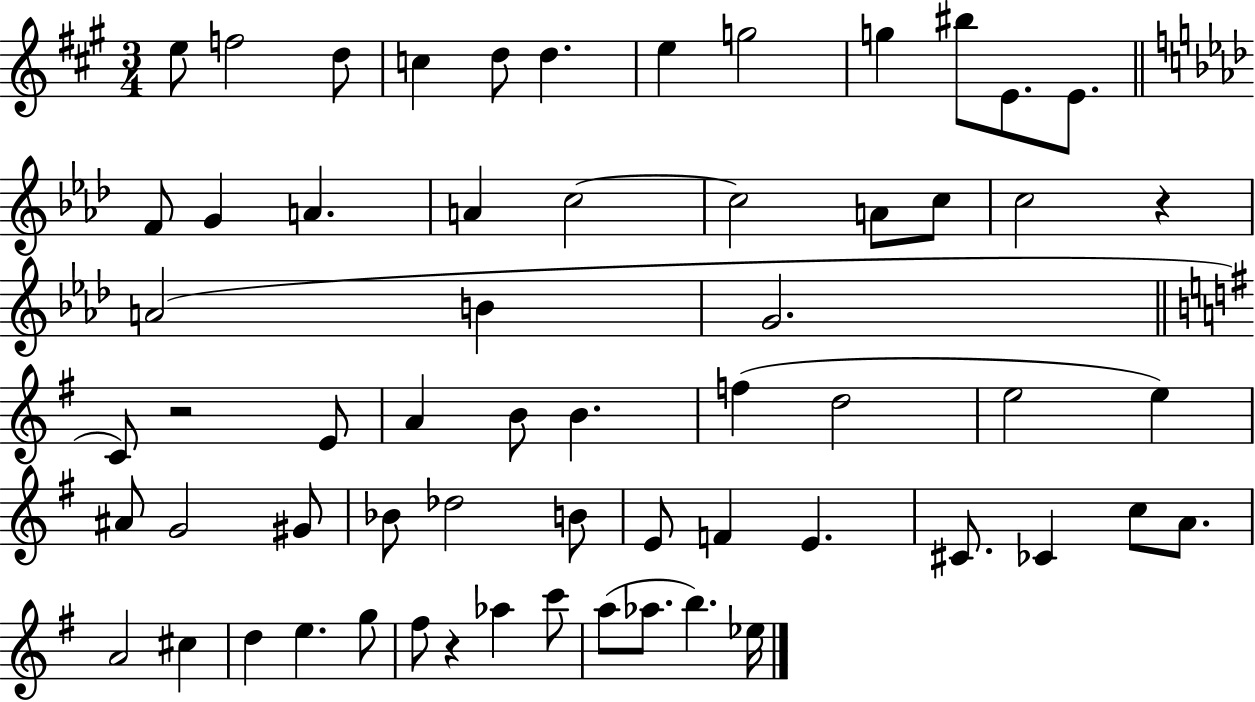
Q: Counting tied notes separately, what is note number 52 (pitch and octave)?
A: F#5